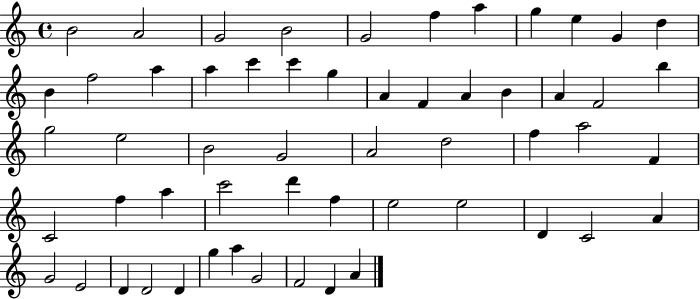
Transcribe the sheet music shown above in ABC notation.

X:1
T:
M:C
L:1/8
K:C
B4 A4 | G4 B4 | G4 f2 a2 | g2 e2 G2 d2 |
B2 f4 a2 | a2 c'2 c'2 g2 | A2 F2 A2 B2 | A2 F4 b2 |
g4 e4 | B4 G4 | A4 d4 | f2 a4 F2 |
C4 f2 a2 | c'4 d'2 f2 | e4 e4 | D2 C4 A2 |
G4 E4 | D2 D4 D2 | g2 a2 G4 | F4 D2 A2 |]